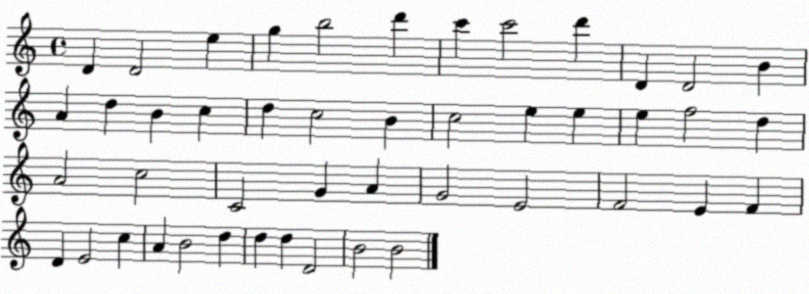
X:1
T:
M:C
L:1/8
K:C
D2 D4 e2 | g2 b4 d'2 | c'2 c'4 d'2 | D2 D4 B2 |
A2 d2 B2 c2 | d2 c4 B2 | c4 e2 e2 | e2 f4 d2 |
A4 c4 | C4 G2 A2 | G4 E4 | F4 E2 F2 |
D2 E4 c2 | A2 B4 d2 | d2 d2 D4 | B4 B4 |]